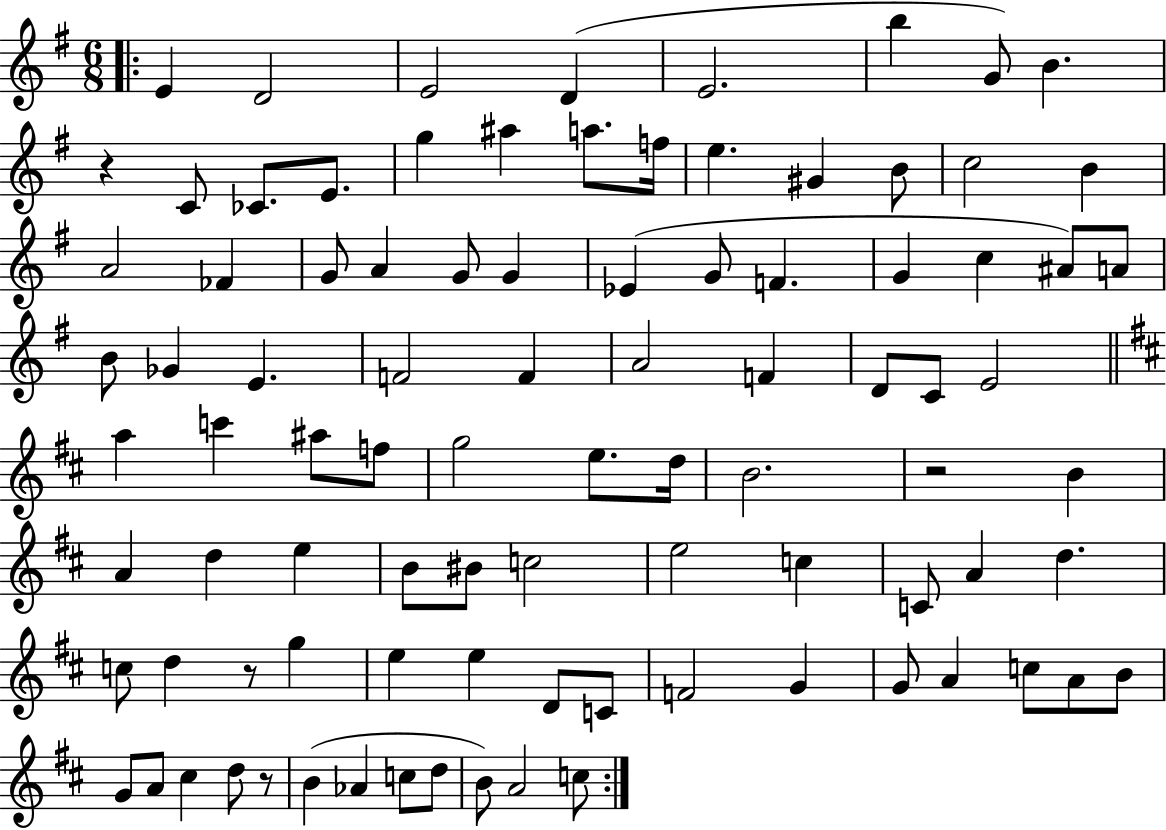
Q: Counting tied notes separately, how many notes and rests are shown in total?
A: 92